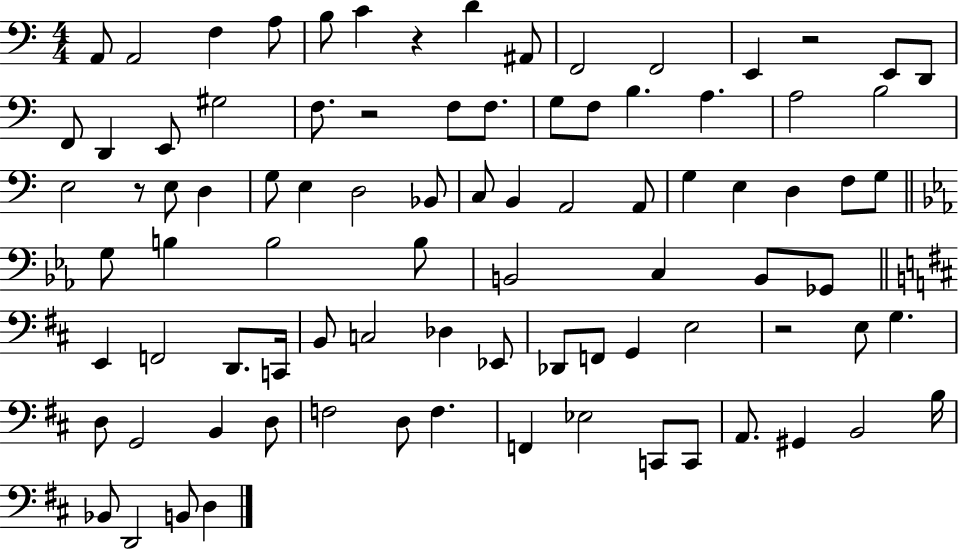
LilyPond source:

{
  \clef bass
  \numericTimeSignature
  \time 4/4
  \key c \major
  a,8 a,2 f4 a8 | b8 c'4 r4 d'4 ais,8 | f,2 f,2 | e,4 r2 e,8 d,8 | \break f,8 d,4 e,8 gis2 | f8. r2 f8 f8. | g8 f8 b4. a4. | a2 b2 | \break e2 r8 e8 d4 | g8 e4 d2 bes,8 | c8 b,4 a,2 a,8 | g4 e4 d4 f8 g8 | \break \bar "||" \break \key ees \major g8 b4 b2 b8 | b,2 c4 b,8 ges,8 | \bar "||" \break \key d \major e,4 f,2 d,8. c,16 | b,8 c2 des4 ees,8 | des,8 f,8 g,4 e2 | r2 e8 g4. | \break d8 g,2 b,4 d8 | f2 d8 f4. | f,4 ees2 c,8 c,8 | a,8. gis,4 b,2 b16 | \break bes,8 d,2 b,8 d4 | \bar "|."
}